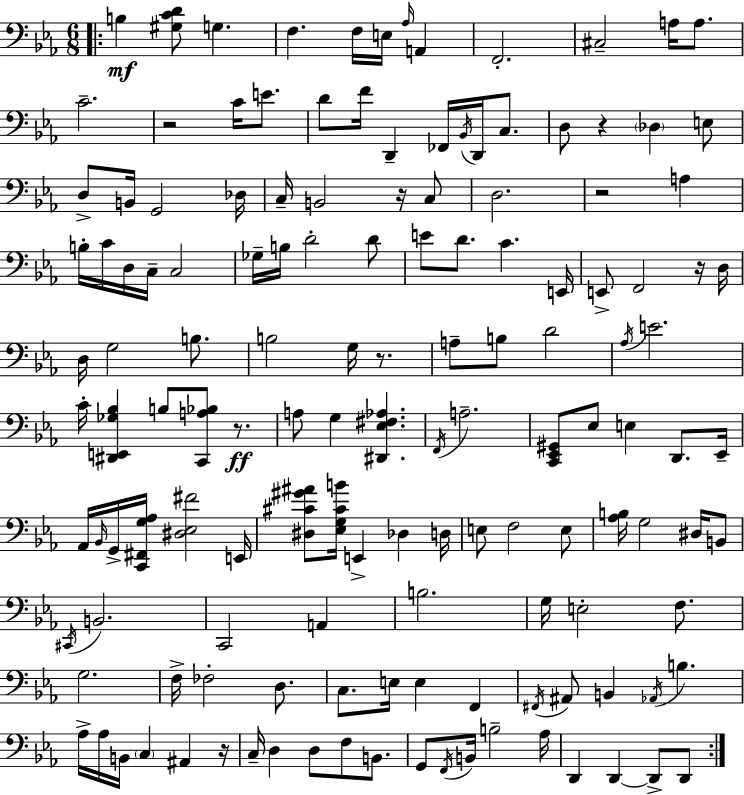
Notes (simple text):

B3/q [G#3,C4,D4]/e G3/q. F3/q. F3/s E3/s {Ab3/s} A2/q F2/h. C#3/h A3/s A3/e. C4/h. R/h C4/s E4/e. D4/e F4/s D2/q Fb2/s {Bb2/s} D2/s C3/e. D3/e R/q Db3/q E3/e D3/e B2/s G2/h Db3/s C3/s B2/h R/s C3/e D3/h. R/h A3/q B3/s C4/s D3/s C3/s C3/h Gb3/s B3/s D4/h D4/e E4/e D4/e. C4/q. E2/s E2/e F2/h R/s D3/s D3/s G3/h B3/e. B3/h G3/s R/e. A3/e B3/e D4/h {Ab3/s} E4/h. C4/s [D#2,E2,Gb3,Bb3]/q B3/e [C2,A3,Bb3]/e R/e. A3/e G3/q [D#2,Eb3,F#3,Ab3]/q. {F2/s} A3/h. [C2,Eb2,G#2]/e Eb3/e E3/q D2/e. Eb2/s Ab2/s {Bb2/s} G2/s [C2,F#2,G3,Ab3]/s [D#3,Eb3,F#4]/h E2/s [D#3,C#4,G#4,A#4]/e [Eb3,G3,C#4,B4]/s E2/q Db3/q D3/s E3/e F3/h E3/e [Ab3,B3]/s G3/h D#3/s B2/e {C#2/s} B2/h. C2/h A2/q B3/h. G3/s E3/h F3/e. G3/h. F3/s Fb3/h D3/e. C3/e. E3/s E3/q F2/q {F#2/s} A#2/e B2/q {Ab2/s} B3/q. Ab3/s Ab3/s B2/s C3/q A#2/q R/s C3/s D3/q D3/e F3/e B2/e. G2/e {F2/s} B2/s B3/h Ab3/s D2/q D2/q D2/e D2/e